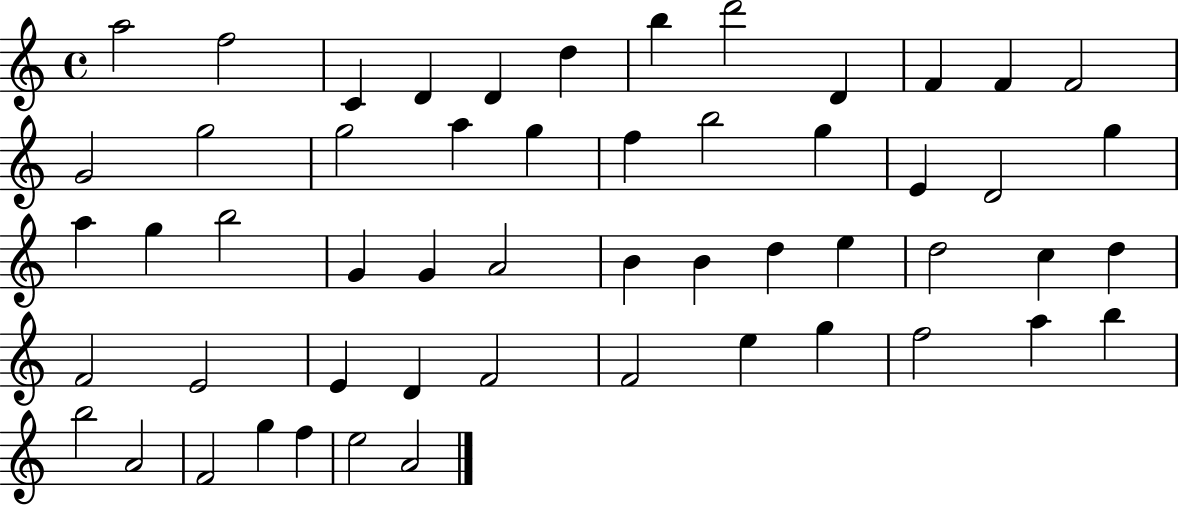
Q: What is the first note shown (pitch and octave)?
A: A5